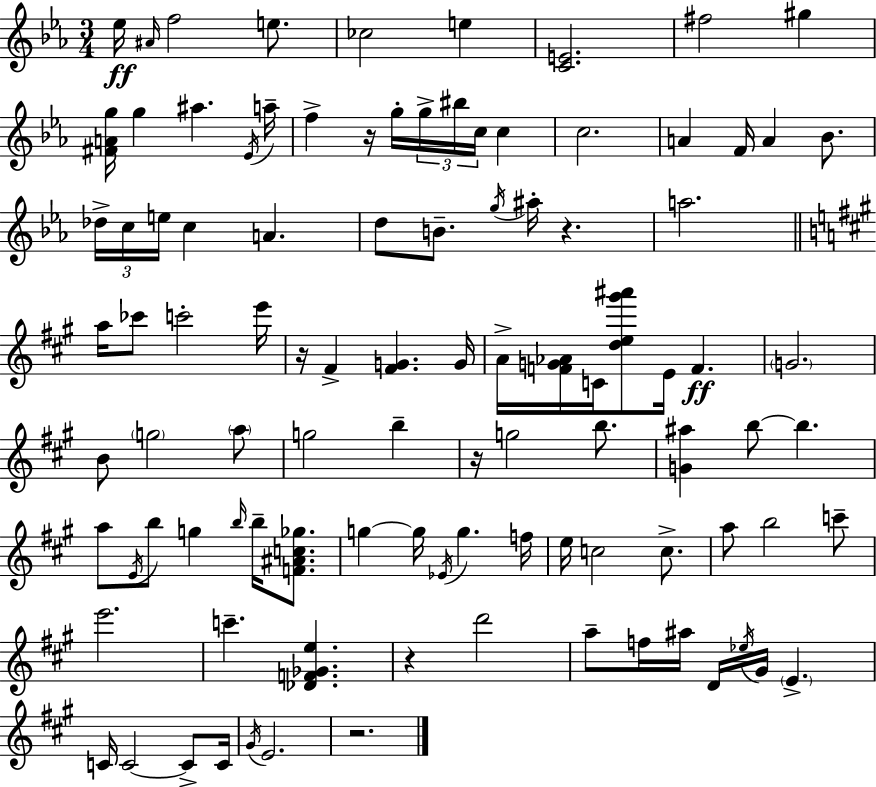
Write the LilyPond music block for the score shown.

{
  \clef treble
  \numericTimeSignature
  \time 3/4
  \key ees \major
  ees''16\ff \grace { ais'16 } f''2 e''8. | ces''2 e''4 | <c' e'>2. | fis''2 gis''4 | \break <fis' a' g''>16 g''4 ais''4. \acciaccatura { ees'16 } a''16-- | f''4-> r16 g''16-. \tuplet 3/2 { g''16-> bis''16 c''16 } c''4 | c''2. | a'4 f'16 a'4 bes'8. | \break \tuplet 3/2 { des''16-> c''16 e''16 } c''4 a'4. | d''8 b'8.-- \acciaccatura { g''16 } ais''16-. r4. | a''2. | \bar "||" \break \key a \major a''16 ces'''8 c'''2-. e'''16 | r16 fis'4-> <fis' g'>4. g'16 | a'16-> <f' g' aes'>16 c'16 <d'' e'' gis''' ais'''>8 e'16 f'4.\ff | \parenthesize g'2. | \break b'8 \parenthesize g''2 \parenthesize a''8 | g''2 b''4-- | r16 g''2 b''8. | <g' ais''>4 b''8~ b''4. | \break a''8 \acciaccatura { e'16 } b''8 g''4 \grace { b''16 } b''16-- <f' ais' c'' ges''>8. | g''4~ g''16 \acciaccatura { ees'16 } g''4. f''16 | e''16 c''2 c''8.-> | a''8 b''2 c'''8-- | \break e'''2. | c'''4.-- <des' f' ges' e''>4. | r4 d'''2 | a''8-- f''16 ais''16 d'16 \acciaccatura { ees''16 } gis'16 \parenthesize e'4.-> | \break c'16 c'2~ c'8-> c'16 | \acciaccatura { gis'16 } e'2. | r2. | \bar "|."
}